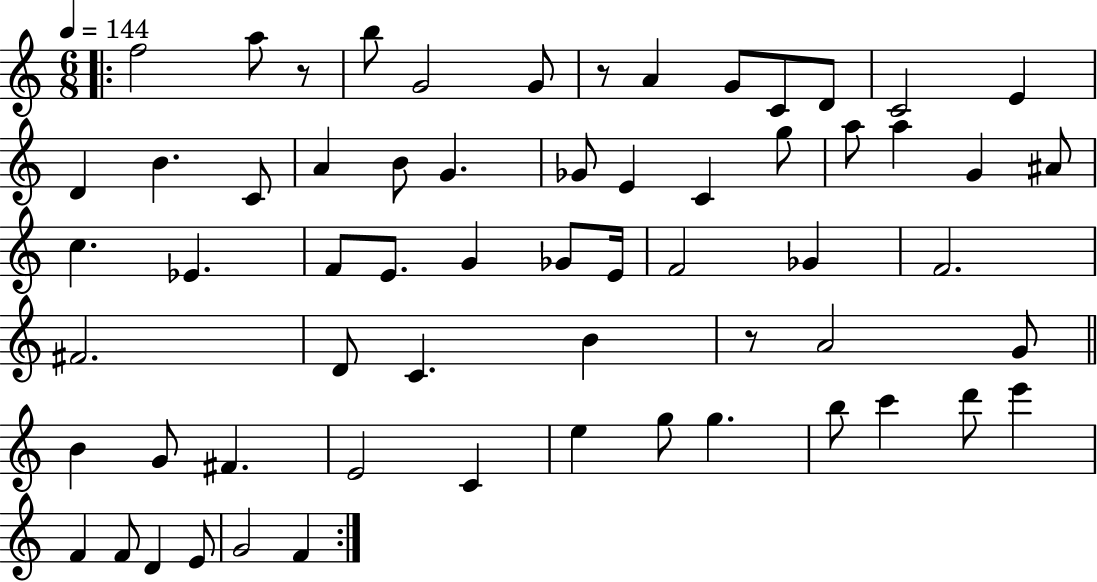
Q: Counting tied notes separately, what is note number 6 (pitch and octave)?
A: A4